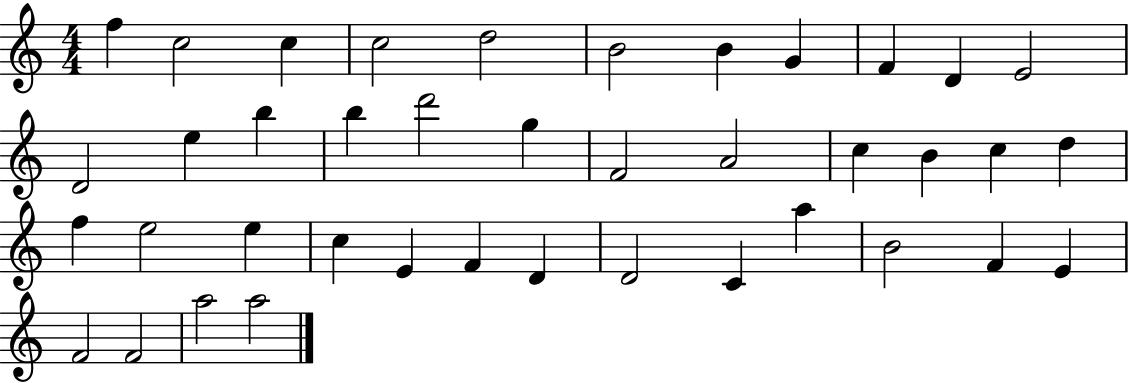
F5/q C5/h C5/q C5/h D5/h B4/h B4/q G4/q F4/q D4/q E4/h D4/h E5/q B5/q B5/q D6/h G5/q F4/h A4/h C5/q B4/q C5/q D5/q F5/q E5/h E5/q C5/q E4/q F4/q D4/q D4/h C4/q A5/q B4/h F4/q E4/q F4/h F4/h A5/h A5/h